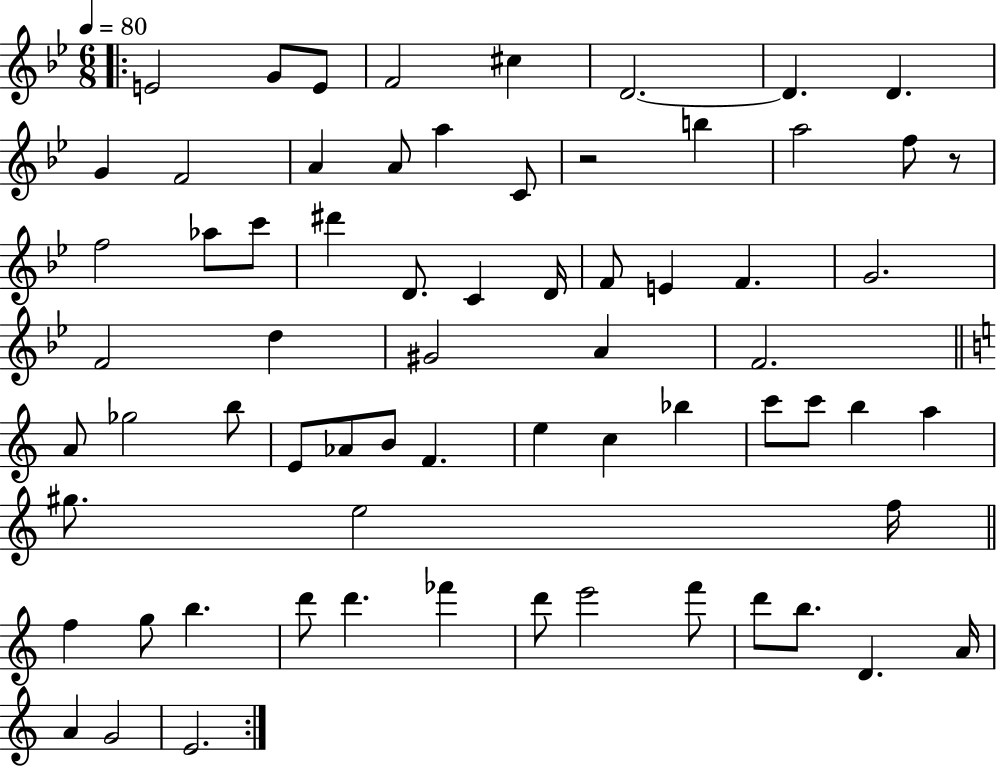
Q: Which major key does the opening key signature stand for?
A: Bb major